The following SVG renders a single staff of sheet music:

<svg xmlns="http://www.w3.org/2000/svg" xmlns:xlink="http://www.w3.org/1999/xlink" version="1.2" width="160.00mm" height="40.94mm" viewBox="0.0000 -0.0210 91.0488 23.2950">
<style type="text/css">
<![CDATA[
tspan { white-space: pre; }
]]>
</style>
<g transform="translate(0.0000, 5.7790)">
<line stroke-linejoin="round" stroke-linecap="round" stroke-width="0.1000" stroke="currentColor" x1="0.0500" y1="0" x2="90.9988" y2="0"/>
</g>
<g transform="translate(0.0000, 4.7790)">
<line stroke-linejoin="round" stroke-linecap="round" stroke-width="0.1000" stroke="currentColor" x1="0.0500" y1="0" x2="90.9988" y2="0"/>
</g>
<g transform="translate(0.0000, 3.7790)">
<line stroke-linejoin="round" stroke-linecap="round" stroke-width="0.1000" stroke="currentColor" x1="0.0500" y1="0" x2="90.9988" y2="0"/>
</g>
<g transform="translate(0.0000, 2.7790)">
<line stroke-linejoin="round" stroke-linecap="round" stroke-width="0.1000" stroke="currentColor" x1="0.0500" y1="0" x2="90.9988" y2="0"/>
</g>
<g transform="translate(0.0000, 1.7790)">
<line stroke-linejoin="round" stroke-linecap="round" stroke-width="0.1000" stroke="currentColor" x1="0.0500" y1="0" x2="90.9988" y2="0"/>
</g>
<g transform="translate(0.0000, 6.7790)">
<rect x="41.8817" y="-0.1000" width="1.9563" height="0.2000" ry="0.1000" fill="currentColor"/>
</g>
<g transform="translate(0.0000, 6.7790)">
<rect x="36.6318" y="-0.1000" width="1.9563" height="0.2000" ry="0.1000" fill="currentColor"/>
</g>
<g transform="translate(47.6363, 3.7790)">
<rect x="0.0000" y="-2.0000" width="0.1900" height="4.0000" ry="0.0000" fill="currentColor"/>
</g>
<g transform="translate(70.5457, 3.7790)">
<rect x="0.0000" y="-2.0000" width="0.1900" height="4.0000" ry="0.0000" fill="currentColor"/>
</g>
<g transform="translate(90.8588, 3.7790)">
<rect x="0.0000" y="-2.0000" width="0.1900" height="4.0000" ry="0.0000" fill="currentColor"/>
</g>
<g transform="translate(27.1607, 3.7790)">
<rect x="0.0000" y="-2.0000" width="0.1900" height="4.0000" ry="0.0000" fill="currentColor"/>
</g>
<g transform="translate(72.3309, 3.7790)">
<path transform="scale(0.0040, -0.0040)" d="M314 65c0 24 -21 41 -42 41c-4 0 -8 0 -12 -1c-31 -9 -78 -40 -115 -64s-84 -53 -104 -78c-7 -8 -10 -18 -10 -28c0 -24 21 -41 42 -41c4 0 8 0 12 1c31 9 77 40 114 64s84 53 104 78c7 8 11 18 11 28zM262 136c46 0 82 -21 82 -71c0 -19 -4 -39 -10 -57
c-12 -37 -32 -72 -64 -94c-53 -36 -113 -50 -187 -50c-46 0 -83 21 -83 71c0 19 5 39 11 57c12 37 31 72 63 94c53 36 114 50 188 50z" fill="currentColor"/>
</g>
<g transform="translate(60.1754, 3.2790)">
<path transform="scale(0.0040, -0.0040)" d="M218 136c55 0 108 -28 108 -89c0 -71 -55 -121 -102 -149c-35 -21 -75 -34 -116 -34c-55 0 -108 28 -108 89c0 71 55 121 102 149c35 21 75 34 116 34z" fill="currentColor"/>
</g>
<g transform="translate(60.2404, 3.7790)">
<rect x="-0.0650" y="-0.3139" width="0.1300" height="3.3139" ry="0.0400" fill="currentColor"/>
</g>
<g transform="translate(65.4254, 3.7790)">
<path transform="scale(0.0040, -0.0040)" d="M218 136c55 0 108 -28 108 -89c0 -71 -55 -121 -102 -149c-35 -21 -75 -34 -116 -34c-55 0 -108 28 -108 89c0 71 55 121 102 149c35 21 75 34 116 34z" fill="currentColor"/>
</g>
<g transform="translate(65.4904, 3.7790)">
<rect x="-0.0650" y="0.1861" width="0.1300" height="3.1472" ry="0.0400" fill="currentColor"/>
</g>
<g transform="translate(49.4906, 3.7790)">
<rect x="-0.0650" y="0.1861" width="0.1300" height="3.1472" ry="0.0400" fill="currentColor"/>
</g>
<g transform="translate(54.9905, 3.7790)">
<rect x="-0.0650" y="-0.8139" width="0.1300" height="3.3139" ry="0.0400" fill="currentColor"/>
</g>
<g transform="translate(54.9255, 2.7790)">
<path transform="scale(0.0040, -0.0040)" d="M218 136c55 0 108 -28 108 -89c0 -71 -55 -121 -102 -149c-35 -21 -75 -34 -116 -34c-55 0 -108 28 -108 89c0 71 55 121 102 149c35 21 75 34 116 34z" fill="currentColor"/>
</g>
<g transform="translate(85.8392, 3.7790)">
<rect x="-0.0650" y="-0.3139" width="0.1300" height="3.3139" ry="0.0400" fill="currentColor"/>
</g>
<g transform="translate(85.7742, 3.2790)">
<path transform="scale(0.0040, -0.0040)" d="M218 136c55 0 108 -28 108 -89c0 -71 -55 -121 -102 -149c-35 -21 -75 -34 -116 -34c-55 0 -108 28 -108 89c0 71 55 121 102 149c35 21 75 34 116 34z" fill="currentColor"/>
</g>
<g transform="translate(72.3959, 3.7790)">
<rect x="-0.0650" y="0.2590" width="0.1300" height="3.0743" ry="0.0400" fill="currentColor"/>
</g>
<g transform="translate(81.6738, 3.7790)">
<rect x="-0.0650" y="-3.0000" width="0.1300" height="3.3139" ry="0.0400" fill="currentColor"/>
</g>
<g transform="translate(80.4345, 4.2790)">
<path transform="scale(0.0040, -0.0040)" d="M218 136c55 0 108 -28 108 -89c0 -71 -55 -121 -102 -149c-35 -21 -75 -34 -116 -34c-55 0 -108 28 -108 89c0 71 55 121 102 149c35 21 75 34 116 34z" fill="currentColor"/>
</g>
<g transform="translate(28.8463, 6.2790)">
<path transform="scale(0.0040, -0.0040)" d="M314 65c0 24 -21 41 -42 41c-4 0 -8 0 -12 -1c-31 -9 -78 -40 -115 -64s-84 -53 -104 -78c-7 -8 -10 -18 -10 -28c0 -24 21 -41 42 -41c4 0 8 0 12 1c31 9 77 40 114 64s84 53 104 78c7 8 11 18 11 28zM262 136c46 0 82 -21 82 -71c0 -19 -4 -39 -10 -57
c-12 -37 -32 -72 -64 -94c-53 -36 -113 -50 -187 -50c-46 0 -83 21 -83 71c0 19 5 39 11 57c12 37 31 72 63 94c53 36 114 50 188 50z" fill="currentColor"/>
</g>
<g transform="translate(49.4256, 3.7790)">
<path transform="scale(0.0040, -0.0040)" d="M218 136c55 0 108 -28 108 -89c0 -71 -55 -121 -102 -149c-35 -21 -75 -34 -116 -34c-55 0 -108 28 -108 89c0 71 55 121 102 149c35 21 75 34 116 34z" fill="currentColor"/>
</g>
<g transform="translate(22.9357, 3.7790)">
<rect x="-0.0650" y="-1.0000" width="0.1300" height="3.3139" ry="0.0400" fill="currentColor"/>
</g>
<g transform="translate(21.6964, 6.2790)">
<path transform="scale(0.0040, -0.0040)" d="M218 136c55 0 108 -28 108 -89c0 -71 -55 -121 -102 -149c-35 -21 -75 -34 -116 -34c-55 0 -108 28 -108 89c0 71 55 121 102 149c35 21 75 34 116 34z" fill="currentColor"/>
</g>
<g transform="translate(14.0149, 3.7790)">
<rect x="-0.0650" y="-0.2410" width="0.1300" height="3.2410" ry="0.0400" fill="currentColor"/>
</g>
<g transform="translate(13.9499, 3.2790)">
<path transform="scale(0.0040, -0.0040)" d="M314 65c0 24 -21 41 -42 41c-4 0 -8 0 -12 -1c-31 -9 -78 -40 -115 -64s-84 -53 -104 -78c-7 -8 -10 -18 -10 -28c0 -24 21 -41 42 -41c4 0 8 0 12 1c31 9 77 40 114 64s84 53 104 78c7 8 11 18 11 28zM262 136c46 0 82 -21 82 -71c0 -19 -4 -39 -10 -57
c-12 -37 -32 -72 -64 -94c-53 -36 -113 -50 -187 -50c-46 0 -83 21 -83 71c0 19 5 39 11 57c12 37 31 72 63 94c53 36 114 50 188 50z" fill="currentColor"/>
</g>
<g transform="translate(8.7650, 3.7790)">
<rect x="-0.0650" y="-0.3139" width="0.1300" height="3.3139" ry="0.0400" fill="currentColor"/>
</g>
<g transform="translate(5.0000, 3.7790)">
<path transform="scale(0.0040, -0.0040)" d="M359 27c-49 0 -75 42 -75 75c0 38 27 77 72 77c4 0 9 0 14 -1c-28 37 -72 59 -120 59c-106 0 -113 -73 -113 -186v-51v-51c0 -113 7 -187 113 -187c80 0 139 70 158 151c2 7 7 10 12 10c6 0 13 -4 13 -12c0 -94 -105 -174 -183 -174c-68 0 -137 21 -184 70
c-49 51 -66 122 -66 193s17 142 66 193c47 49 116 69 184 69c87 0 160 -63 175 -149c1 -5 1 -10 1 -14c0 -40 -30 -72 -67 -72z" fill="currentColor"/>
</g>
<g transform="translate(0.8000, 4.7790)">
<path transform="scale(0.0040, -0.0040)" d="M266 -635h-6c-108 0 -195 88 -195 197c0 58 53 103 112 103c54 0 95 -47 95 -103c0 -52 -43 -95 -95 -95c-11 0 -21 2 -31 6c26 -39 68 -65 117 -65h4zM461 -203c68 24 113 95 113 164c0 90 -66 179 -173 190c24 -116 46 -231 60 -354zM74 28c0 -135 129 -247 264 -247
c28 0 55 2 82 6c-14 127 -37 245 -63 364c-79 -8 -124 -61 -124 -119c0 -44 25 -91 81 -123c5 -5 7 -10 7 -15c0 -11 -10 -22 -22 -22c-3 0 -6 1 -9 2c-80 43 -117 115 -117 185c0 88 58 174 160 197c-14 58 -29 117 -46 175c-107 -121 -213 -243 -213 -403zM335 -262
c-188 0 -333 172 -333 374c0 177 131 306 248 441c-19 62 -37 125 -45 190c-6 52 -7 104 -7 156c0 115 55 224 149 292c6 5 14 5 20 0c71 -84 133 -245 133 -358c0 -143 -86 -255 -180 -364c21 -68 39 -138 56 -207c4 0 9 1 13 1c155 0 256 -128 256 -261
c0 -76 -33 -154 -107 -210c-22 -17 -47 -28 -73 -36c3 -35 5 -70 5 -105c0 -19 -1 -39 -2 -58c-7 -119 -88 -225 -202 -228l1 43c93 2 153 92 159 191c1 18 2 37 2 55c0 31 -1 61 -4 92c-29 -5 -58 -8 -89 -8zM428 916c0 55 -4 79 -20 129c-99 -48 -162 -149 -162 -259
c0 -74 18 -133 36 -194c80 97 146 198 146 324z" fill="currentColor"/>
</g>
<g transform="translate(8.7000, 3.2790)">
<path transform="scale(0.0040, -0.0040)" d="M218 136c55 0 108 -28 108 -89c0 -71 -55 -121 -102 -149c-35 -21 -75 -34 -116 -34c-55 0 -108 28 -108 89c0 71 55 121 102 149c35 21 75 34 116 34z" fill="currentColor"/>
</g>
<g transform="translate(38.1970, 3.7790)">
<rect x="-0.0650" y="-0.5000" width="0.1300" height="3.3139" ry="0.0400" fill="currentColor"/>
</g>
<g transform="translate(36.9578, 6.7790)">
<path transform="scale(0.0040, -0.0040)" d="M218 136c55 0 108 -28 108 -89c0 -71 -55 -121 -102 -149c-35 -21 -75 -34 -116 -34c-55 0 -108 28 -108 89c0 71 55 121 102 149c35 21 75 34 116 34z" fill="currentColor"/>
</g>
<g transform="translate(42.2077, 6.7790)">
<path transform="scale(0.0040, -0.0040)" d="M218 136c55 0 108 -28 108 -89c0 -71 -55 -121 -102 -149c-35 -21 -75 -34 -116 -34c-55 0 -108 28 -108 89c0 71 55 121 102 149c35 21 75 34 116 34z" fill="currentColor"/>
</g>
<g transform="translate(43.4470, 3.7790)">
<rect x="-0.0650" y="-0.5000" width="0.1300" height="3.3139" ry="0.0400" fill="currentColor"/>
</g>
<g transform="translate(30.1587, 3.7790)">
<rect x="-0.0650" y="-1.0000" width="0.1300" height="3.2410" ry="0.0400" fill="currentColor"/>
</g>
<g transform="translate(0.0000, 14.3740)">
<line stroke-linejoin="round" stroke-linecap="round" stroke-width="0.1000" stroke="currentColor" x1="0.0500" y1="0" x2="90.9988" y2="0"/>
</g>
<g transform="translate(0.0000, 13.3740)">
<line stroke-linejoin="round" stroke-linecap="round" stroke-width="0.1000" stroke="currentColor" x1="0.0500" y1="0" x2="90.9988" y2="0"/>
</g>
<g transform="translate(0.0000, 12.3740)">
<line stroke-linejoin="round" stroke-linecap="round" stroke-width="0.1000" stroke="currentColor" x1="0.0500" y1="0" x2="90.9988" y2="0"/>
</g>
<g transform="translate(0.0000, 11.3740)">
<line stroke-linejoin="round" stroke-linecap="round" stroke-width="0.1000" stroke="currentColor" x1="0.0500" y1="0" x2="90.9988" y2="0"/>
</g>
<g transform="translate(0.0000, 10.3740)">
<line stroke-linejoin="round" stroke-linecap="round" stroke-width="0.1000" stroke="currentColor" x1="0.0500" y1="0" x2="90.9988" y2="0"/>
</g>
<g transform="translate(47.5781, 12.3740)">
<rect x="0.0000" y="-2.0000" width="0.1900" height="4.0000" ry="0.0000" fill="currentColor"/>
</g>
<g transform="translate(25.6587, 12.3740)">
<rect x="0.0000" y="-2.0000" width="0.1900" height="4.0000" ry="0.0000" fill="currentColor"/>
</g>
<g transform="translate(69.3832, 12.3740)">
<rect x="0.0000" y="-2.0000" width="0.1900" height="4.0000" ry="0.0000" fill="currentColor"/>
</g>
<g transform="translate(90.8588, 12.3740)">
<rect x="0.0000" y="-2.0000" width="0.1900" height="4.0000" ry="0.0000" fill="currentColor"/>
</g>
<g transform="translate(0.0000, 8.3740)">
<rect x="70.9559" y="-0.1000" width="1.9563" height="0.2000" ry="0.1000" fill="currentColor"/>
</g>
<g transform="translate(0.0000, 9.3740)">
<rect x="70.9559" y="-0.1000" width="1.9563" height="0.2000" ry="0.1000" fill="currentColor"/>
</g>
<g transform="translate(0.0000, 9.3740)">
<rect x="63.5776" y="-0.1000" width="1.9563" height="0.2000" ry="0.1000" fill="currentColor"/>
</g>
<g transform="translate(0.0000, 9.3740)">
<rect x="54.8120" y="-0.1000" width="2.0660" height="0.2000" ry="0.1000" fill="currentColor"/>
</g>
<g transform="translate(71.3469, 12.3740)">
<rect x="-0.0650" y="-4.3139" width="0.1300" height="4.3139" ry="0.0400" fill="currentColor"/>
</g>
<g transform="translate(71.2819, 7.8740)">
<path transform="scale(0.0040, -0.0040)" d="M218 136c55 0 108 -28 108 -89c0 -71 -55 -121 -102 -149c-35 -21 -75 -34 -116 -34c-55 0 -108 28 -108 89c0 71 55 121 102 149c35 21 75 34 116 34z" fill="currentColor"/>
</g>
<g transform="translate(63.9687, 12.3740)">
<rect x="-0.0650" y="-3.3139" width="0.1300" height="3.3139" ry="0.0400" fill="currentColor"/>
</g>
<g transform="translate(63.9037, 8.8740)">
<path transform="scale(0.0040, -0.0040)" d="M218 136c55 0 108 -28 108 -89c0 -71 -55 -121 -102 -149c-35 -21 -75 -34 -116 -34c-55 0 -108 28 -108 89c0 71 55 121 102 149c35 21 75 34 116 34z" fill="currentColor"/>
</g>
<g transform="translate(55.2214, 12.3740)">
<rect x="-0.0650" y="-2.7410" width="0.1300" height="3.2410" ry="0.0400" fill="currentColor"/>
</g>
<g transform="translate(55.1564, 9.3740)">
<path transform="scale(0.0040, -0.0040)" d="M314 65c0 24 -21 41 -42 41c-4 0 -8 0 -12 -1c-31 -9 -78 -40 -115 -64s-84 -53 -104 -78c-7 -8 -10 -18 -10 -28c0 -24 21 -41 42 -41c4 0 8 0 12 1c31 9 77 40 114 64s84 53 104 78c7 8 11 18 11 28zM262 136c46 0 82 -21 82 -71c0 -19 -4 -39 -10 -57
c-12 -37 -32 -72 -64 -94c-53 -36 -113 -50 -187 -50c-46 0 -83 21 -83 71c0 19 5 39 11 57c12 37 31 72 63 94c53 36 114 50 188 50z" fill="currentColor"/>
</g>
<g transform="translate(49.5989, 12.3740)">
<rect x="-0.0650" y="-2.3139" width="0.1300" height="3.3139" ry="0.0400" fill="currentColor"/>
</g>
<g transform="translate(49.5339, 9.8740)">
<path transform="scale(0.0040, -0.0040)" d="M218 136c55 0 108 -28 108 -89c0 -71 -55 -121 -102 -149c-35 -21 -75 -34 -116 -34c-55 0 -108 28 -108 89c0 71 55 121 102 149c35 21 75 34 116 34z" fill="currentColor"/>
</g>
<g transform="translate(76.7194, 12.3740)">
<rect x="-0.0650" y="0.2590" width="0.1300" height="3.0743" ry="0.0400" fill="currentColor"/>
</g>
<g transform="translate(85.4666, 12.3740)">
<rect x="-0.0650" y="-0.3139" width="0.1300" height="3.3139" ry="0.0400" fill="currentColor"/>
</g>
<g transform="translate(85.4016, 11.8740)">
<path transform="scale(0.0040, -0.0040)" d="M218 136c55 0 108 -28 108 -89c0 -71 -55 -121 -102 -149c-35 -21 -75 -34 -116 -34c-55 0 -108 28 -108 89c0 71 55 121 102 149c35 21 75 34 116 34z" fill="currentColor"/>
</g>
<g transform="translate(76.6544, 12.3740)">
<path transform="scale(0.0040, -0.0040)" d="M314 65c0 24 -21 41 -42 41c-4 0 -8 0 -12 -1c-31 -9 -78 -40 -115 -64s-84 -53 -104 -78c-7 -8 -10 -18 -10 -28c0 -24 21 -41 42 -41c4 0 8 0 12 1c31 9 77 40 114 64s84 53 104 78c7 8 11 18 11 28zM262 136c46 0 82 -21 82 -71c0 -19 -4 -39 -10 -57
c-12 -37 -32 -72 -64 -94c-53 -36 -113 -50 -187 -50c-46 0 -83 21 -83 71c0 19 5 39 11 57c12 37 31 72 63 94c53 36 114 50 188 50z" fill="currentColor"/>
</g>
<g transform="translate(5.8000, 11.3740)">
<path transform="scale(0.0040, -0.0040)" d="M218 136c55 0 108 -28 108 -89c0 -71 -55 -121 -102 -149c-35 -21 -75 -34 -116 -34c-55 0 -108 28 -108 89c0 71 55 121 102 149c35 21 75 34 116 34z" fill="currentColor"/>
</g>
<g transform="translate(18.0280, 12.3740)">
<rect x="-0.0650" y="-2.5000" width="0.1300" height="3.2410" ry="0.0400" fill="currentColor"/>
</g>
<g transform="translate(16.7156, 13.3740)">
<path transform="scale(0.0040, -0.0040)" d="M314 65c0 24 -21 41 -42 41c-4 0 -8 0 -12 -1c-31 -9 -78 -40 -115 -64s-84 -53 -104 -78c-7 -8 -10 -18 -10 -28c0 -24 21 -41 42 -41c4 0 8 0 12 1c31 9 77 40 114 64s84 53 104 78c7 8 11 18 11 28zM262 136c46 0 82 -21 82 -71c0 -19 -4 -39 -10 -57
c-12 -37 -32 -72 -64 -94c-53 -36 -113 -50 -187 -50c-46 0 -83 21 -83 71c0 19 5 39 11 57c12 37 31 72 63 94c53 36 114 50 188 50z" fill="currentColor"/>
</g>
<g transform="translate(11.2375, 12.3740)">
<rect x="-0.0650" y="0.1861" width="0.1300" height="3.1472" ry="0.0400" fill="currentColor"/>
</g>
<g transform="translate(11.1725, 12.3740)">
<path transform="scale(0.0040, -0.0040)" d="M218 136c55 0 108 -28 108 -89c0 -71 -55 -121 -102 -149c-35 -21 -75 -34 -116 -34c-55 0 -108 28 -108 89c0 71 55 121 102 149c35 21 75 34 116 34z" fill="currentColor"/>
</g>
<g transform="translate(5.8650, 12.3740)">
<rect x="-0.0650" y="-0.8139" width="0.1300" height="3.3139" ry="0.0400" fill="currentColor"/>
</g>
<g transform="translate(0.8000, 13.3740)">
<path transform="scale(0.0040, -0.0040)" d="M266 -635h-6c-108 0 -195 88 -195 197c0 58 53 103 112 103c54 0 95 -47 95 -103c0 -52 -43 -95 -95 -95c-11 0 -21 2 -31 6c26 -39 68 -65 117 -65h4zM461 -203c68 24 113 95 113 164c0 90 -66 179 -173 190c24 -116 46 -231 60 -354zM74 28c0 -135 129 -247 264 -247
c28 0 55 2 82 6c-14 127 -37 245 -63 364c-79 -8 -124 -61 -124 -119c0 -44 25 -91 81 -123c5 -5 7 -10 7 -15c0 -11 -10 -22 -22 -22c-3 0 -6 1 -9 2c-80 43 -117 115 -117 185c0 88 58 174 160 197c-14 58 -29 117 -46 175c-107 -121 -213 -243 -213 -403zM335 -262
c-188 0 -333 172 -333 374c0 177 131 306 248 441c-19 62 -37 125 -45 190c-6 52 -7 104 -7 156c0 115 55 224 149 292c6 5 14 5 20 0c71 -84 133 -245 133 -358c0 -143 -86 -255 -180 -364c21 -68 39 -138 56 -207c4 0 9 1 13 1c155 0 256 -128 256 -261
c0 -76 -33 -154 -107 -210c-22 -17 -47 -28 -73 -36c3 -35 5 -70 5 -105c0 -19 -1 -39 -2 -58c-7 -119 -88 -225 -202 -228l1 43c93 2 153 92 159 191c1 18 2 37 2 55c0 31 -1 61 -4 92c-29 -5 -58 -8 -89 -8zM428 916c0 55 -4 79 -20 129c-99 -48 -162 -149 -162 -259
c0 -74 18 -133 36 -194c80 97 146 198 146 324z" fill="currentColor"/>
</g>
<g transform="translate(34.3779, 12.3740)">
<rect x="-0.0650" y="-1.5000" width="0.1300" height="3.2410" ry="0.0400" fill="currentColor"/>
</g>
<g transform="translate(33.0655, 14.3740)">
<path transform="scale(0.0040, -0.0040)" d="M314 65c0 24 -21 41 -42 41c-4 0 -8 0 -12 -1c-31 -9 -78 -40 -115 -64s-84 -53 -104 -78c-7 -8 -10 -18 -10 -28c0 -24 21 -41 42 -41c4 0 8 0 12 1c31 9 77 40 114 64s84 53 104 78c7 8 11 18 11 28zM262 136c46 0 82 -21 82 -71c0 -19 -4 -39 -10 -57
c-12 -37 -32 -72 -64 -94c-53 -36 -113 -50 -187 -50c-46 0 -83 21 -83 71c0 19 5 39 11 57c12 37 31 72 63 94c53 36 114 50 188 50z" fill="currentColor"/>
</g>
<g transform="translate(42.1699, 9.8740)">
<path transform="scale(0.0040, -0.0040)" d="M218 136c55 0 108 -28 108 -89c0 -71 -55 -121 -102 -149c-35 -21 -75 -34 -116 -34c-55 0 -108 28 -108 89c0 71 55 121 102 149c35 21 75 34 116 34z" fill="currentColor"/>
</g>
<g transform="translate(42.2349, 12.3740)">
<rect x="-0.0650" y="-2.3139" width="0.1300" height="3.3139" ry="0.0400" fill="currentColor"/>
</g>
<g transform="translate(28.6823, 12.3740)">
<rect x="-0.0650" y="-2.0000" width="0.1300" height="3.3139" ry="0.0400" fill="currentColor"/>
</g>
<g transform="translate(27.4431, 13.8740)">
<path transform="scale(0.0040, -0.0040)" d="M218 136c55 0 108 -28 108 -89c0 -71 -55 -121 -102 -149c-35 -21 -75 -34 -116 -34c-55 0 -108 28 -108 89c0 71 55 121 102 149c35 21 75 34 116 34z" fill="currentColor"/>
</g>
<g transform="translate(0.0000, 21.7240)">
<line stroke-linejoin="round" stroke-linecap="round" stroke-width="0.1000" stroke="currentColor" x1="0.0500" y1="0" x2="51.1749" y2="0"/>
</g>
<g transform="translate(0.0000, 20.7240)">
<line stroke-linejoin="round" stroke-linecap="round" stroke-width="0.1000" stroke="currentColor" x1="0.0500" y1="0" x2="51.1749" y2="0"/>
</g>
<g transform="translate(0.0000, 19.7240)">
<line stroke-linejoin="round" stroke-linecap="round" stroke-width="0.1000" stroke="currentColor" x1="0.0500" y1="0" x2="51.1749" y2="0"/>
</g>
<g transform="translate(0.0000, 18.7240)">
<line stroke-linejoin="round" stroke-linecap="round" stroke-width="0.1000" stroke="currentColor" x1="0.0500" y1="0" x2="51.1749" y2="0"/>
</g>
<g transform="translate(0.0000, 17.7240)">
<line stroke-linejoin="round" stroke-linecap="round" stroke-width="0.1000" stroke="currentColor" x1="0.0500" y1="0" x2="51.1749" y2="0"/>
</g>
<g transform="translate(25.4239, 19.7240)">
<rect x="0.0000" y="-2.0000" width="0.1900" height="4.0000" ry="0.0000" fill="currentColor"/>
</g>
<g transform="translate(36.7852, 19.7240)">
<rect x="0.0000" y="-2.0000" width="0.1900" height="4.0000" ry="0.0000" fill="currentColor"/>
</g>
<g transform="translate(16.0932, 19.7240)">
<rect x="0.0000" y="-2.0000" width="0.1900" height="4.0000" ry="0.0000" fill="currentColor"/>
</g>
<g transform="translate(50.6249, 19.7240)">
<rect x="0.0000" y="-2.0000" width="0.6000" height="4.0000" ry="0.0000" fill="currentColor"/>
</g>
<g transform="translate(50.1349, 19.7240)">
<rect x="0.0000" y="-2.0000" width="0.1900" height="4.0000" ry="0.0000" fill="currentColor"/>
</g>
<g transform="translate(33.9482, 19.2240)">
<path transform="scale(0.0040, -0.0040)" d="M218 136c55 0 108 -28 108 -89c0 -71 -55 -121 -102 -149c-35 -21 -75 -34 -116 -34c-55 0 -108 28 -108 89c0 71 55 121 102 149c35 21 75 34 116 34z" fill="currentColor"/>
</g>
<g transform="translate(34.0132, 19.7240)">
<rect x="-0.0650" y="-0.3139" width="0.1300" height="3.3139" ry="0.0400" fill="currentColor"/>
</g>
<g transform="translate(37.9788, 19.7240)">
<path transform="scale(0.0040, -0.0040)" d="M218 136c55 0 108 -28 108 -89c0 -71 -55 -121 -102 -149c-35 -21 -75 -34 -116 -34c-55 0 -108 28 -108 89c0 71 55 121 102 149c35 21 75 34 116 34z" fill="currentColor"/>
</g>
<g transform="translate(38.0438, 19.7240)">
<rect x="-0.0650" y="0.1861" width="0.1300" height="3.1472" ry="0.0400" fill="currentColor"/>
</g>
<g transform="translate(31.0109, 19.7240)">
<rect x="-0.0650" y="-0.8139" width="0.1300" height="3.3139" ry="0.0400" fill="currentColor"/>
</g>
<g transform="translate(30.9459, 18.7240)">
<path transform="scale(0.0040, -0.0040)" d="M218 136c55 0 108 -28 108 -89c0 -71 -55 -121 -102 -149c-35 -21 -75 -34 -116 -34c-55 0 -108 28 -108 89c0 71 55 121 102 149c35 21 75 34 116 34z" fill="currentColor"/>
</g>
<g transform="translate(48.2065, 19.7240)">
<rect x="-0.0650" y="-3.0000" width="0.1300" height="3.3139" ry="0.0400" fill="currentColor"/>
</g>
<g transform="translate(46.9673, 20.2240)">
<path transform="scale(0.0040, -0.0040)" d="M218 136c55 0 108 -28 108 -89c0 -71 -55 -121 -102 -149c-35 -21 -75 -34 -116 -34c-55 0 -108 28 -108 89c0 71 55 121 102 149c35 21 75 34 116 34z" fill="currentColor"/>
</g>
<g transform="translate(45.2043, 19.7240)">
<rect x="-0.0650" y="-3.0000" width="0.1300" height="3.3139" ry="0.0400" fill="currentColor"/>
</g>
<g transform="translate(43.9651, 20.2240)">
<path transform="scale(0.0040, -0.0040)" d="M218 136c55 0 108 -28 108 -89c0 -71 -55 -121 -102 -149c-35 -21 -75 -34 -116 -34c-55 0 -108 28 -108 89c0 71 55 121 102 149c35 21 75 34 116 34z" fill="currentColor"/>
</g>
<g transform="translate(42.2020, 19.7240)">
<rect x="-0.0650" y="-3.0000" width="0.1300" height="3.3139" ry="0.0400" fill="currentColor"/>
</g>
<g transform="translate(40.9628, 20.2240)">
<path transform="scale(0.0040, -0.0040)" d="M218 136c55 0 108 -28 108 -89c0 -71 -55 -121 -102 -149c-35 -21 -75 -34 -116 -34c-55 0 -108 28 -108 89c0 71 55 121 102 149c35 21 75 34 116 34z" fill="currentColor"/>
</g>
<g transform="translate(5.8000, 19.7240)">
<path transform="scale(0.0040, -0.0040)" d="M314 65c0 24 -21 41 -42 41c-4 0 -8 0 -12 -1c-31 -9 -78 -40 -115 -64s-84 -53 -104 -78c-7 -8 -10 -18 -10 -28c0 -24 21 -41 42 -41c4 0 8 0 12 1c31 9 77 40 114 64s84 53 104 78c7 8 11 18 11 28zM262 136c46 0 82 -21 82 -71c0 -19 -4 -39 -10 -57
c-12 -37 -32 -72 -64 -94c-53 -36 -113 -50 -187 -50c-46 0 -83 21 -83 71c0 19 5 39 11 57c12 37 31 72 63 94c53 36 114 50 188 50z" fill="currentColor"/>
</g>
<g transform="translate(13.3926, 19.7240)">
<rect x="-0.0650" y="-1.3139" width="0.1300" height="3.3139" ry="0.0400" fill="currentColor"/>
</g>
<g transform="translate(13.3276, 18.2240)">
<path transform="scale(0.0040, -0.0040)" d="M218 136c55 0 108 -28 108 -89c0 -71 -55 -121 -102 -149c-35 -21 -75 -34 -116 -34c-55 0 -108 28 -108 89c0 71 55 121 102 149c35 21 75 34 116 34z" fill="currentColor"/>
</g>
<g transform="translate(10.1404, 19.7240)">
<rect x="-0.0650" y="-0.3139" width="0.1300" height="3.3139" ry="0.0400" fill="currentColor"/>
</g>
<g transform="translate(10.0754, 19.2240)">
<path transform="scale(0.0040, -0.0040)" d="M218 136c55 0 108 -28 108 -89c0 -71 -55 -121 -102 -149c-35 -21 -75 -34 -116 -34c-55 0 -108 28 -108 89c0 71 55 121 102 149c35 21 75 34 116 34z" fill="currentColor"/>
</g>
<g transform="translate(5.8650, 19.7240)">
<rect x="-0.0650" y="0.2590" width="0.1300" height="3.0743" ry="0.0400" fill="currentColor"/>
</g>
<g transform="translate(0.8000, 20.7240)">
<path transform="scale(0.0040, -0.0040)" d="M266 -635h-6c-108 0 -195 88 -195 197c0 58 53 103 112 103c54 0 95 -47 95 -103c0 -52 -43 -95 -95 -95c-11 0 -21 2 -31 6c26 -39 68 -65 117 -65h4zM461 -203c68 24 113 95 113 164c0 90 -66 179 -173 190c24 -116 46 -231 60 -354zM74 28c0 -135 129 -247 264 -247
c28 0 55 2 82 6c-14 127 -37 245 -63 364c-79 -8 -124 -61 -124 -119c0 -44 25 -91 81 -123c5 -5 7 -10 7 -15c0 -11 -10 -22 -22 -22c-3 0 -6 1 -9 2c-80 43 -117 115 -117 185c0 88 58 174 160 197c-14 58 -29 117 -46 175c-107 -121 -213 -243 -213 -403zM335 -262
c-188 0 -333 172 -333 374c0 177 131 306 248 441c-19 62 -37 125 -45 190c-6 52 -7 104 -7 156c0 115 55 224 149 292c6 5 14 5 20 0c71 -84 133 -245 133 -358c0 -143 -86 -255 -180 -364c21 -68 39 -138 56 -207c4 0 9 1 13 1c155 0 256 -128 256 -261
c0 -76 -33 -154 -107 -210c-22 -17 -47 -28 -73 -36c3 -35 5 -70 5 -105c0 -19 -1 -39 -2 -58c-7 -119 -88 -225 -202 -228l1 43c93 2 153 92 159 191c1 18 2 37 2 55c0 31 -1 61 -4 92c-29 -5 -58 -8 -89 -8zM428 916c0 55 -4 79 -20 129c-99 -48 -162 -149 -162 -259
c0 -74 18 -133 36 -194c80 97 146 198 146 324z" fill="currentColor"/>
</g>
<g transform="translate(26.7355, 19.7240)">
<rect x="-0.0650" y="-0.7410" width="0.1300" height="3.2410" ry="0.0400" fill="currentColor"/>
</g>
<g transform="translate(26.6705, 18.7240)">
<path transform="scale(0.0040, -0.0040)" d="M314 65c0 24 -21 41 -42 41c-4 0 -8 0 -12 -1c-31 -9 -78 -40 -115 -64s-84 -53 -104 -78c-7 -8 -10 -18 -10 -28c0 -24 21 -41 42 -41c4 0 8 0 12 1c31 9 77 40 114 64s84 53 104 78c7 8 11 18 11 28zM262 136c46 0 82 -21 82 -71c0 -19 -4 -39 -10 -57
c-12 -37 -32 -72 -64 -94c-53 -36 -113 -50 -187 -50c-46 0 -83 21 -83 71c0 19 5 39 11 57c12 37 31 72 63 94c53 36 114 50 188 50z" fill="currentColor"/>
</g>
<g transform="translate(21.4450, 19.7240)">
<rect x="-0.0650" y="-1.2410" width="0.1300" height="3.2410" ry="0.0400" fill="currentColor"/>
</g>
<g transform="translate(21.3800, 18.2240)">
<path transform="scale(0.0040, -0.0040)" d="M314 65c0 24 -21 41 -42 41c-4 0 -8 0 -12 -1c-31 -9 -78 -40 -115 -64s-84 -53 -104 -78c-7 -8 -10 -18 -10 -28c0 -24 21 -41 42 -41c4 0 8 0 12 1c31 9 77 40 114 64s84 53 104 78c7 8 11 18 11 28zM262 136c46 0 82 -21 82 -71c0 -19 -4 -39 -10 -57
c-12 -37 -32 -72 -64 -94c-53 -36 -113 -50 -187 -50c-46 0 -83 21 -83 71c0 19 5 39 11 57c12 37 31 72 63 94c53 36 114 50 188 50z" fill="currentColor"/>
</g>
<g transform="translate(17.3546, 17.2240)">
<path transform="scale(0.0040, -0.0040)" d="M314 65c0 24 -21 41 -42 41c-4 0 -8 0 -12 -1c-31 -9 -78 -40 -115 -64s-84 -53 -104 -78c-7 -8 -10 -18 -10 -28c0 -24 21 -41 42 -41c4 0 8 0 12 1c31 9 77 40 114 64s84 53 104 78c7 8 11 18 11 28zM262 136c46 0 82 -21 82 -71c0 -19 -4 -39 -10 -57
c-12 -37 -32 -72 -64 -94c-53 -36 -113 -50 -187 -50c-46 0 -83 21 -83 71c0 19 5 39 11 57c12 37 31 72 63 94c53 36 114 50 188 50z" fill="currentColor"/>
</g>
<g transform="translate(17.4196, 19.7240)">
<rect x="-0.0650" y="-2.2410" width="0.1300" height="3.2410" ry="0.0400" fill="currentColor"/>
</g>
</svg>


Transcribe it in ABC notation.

X:1
T:
M:C
L:1/8
K:C
c2 c4 D2 | D4 C2 C2 | B2 d2 c2 B2 | B4 A2 c2 |
d2 B2 G4 | F2 E4 g2 | g2 a4 b2 | d'2 B4 c2 |
B4 c2 e2 | g4 e4 | d4 d2 c2 | B2 A2 A2 A2 |]